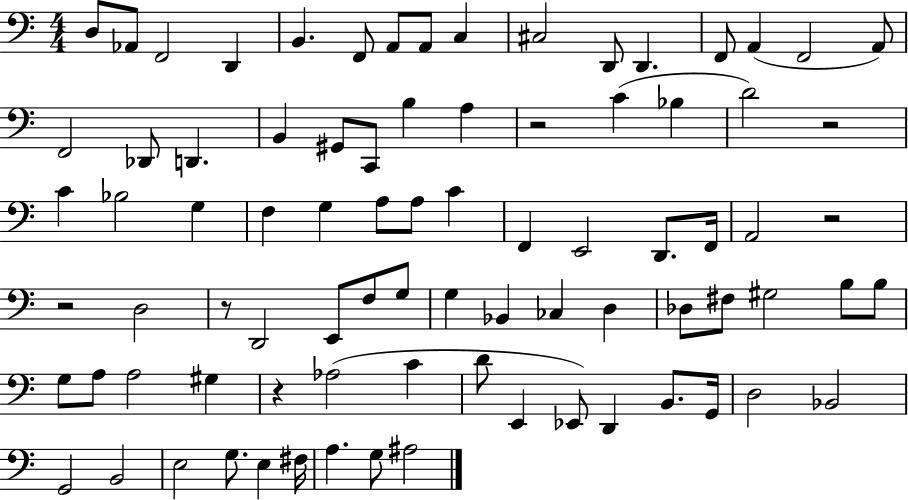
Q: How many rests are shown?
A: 6